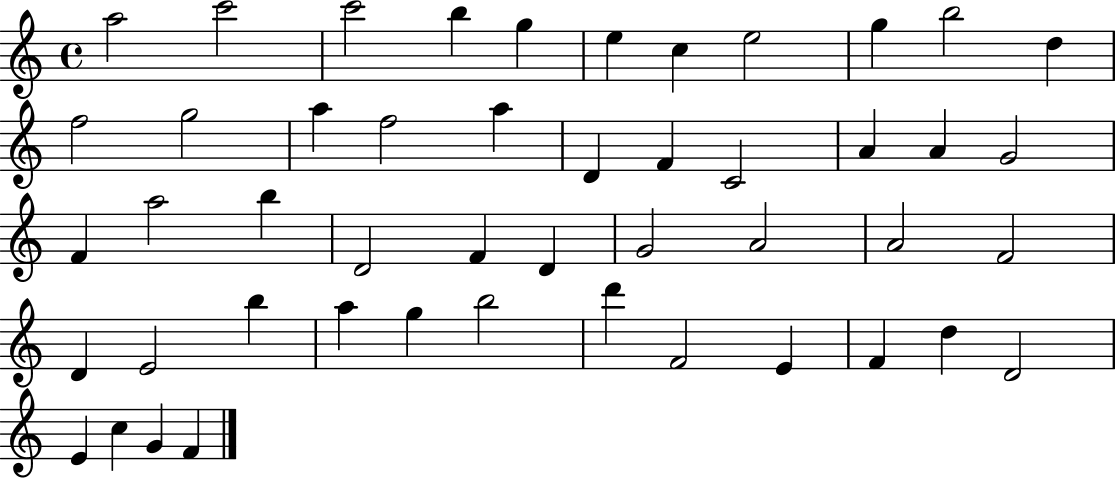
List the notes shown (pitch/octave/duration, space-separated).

A5/h C6/h C6/h B5/q G5/q E5/q C5/q E5/h G5/q B5/h D5/q F5/h G5/h A5/q F5/h A5/q D4/q F4/q C4/h A4/q A4/q G4/h F4/q A5/h B5/q D4/h F4/q D4/q G4/h A4/h A4/h F4/h D4/q E4/h B5/q A5/q G5/q B5/h D6/q F4/h E4/q F4/q D5/q D4/h E4/q C5/q G4/q F4/q